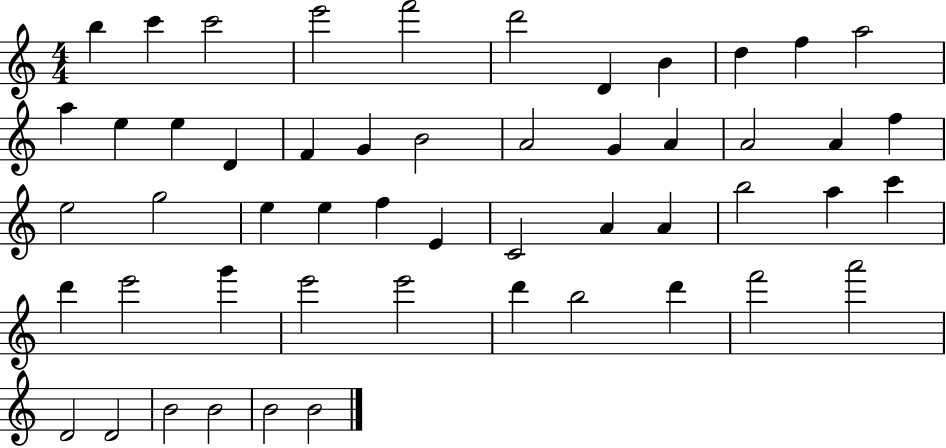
B5/q C6/q C6/h E6/h F6/h D6/h D4/q B4/q D5/q F5/q A5/h A5/q E5/q E5/q D4/q F4/q G4/q B4/h A4/h G4/q A4/q A4/h A4/q F5/q E5/h G5/h E5/q E5/q F5/q E4/q C4/h A4/q A4/q B5/h A5/q C6/q D6/q E6/h G6/q E6/h E6/h D6/q B5/h D6/q F6/h A6/h D4/h D4/h B4/h B4/h B4/h B4/h